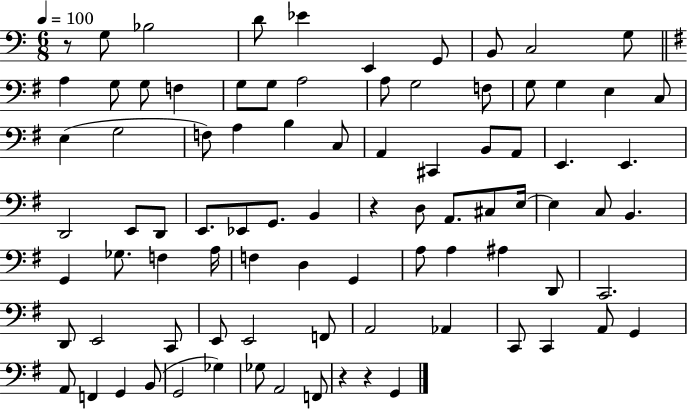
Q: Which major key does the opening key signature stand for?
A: C major